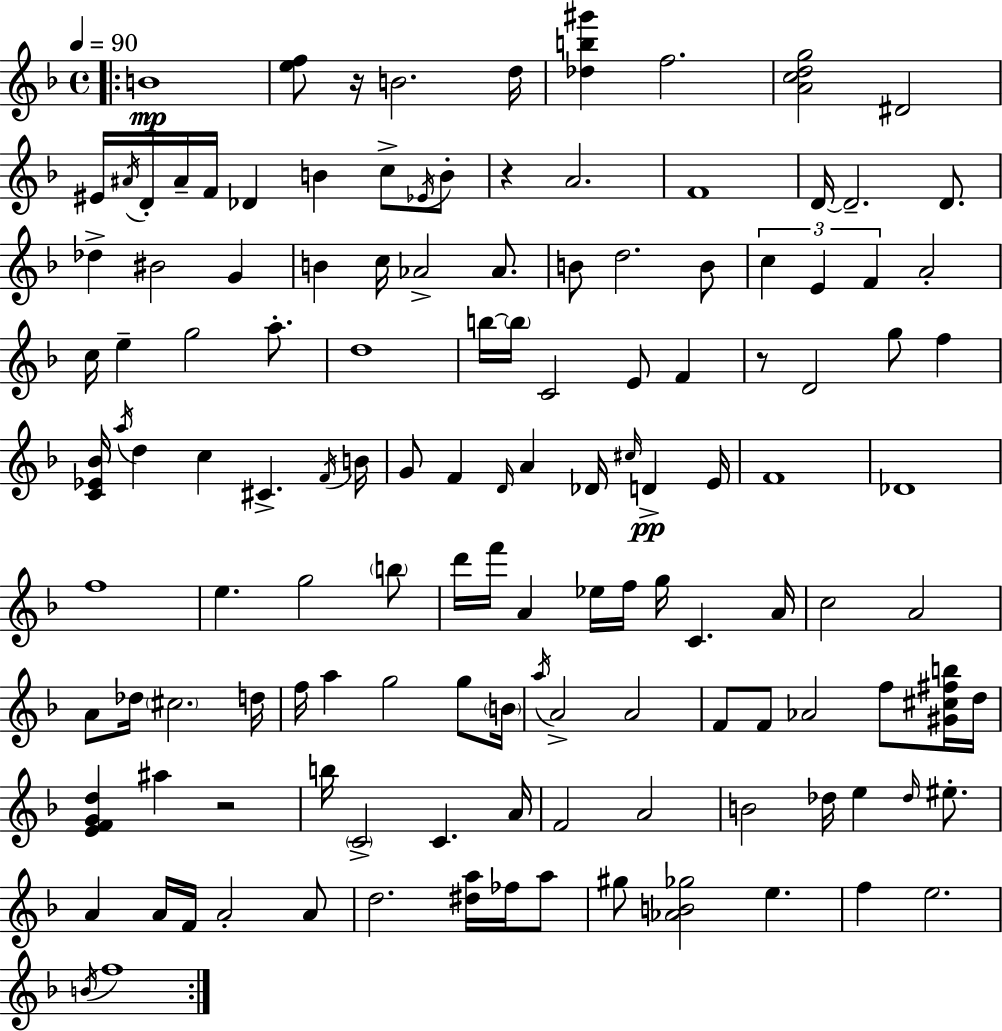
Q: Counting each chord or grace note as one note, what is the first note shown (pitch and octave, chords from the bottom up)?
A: B4